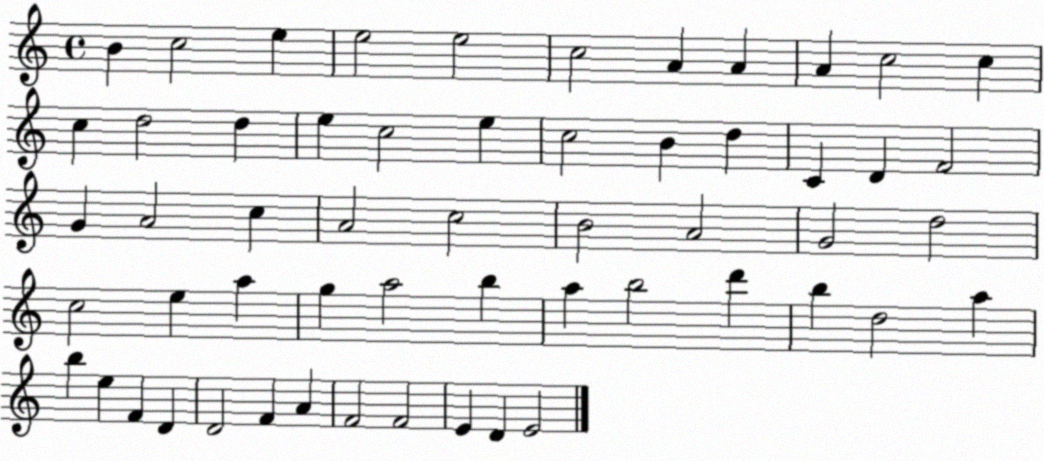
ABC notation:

X:1
T:
M:C
L:1/8
K:C
B2 c4 e2 | e4 e4 | c4 A2 A2 | A2 c4 c2 |
c2 d4 d2 | e2 c4 e2 | c4 B2 d2 | C2 D2 F4 |
G2 A4 c2 | A4 c4 | B4 A4 | G4 d4 |
c4 e2 a2 | g2 a4 b2 | a2 b4 d'2 | b2 d4 a2 |
b2 e2 F2 D2 | D4 F2 A2 | F4 F4 | E2 D2 E4 |]